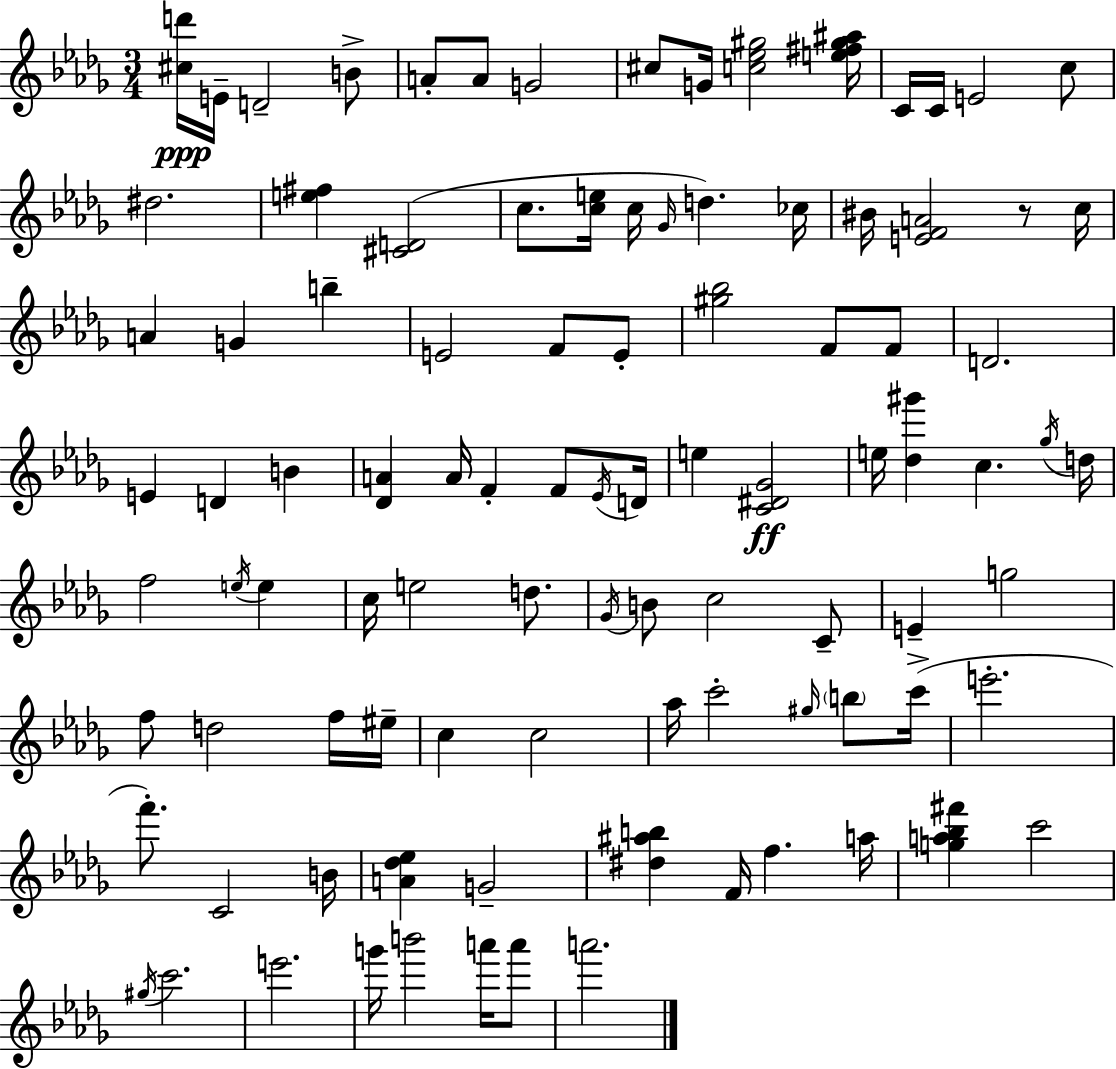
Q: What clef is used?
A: treble